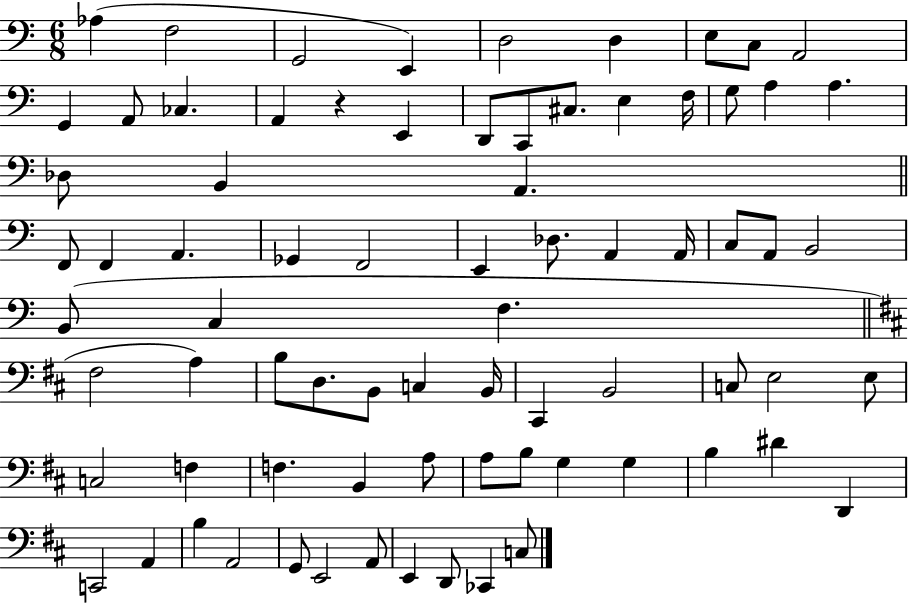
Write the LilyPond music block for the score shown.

{
  \clef bass
  \numericTimeSignature
  \time 6/8
  \key c \major
  aes4( f2 | g,2 e,4) | d2 d4 | e8 c8 a,2 | \break g,4 a,8 ces4. | a,4 r4 e,4 | d,8 c,8 cis8. e4 f16 | g8 a4 a4. | \break des8 b,4 a,4. | \bar "||" \break \key c \major f,8 f,4 a,4. | ges,4 f,2 | e,4 des8. a,4 a,16 | c8 a,8 b,2 | \break b,8( c4 f4. | \bar "||" \break \key b \minor fis2 a4) | b8 d8. b,8 c4 b,16 | cis,4 b,2 | c8 e2 e8 | \break c2 f4 | f4. b,4 a8 | a8 b8 g4 g4 | b4 dis'4 d,4 | \break c,2 a,4 | b4 a,2 | g,8 e,2 a,8 | e,4 d,8 ces,4 c8 | \break \bar "|."
}